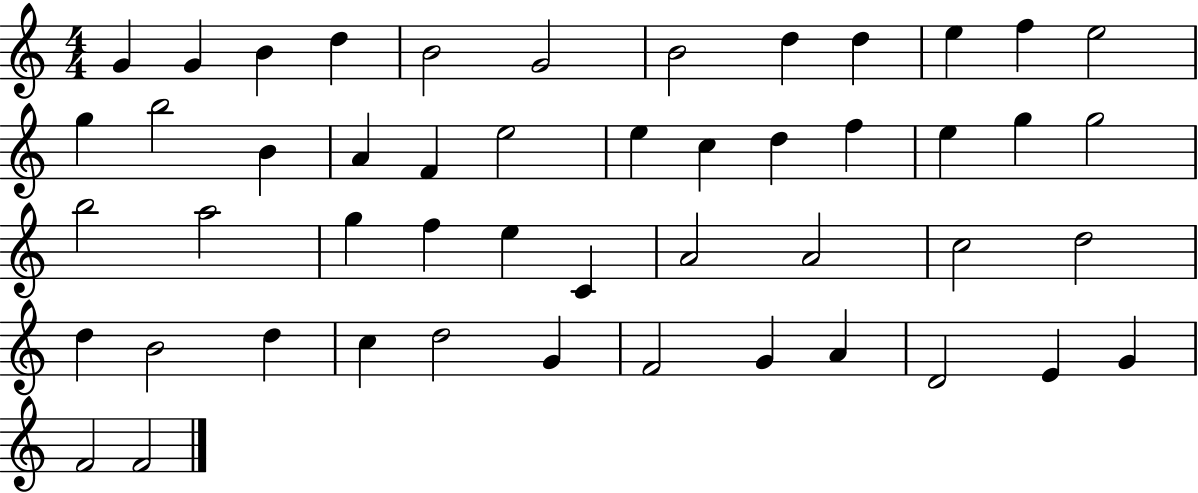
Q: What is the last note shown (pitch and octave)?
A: F4